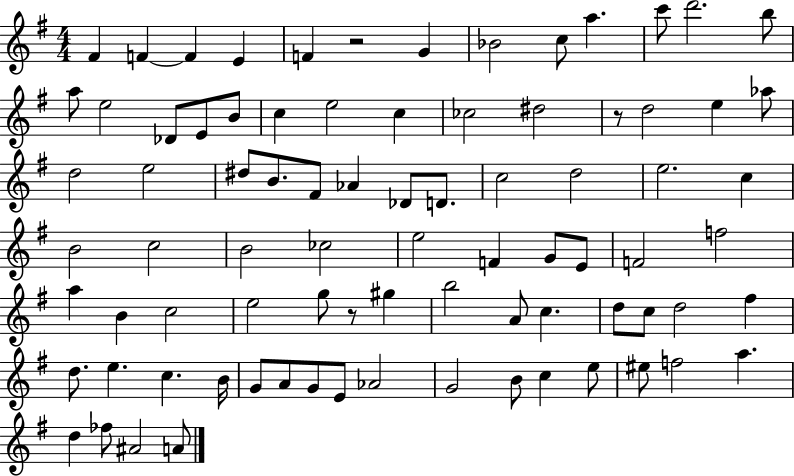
X:1
T:
M:4/4
L:1/8
K:G
F2 =F2- =F2 E2 | =F2 z4 G2 | _B4 c a3 | c' d'6 b |
a e4 _D E B | c2 e4 c2 | _c4 ^d4 | z d4 e2 _a |
d4 e4 | ^d B3/2 F _A2 _D =D3/2 | c4 d4 | e6 c2 |
B4 c4 | B4 _c4 | e4 =F2 G E | =F4 =f4 |
a2 B2 c4 | e4 g z ^g2 | b4 A c3 | d c d4 f2 |
d3/2 e3 c3 B/2 | G A G E _A4 | G4 B c2 e | ^e =f4 a3 |
d2 _f ^A4 =A |]